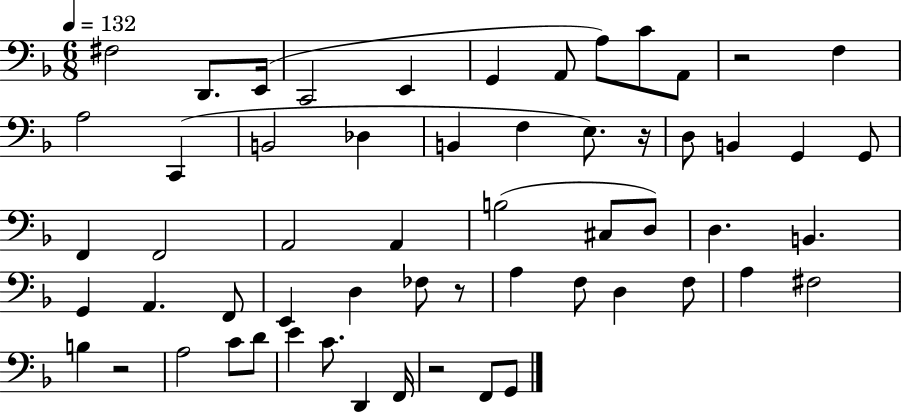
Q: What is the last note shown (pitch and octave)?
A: G2